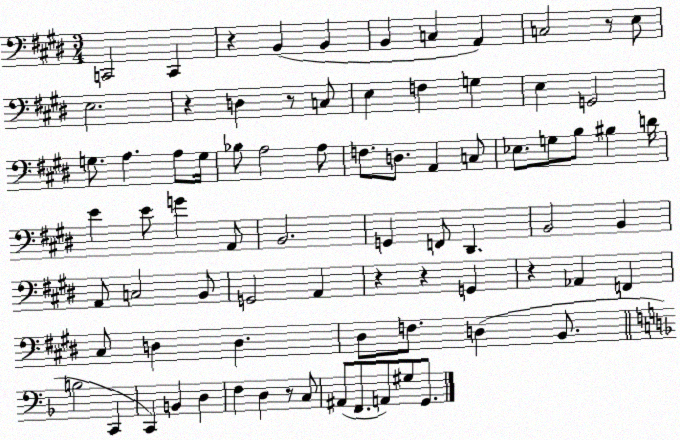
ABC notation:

X:1
T:
M:3/4
L:1/8
K:E clef=bass
=C,,4 =C,,2 | z2 (B,,2 B,,2 | B,,2 =C,2 A,,2) | =C,4 z E, |
E,6 | z2 =D,2 z =C, | E,2 =F,2 =G,2 | E,2 =G,,4 |
=G,3/2 A,3 A, =G,/2 | _B, A,4 A, | =F,3/2 =D,3/2 A,,2 =C, | _E,3/2 =G, B, ^B,2 =D/2 |
E2 E =G2 A,, | B,,6 | =G,,2 =F,, D,,3 | B,,4 B,,2 |
A,, =C,4 B,, | =G,,4 A,,2 | z2 z2 =G,,2 | z2 _A,,2 =F,,2 |
C, =D,2 =D,3 | D, =F,3/2 (=D,2 B,,3/2 ||
K:Dm clef=bass
=B,4 C,,2 | C,,2) =B,,2 D,2 | F,2 D,2 z C, | (^A,, F,,3/2 =A,,) ^G, =G,,3/2 |]